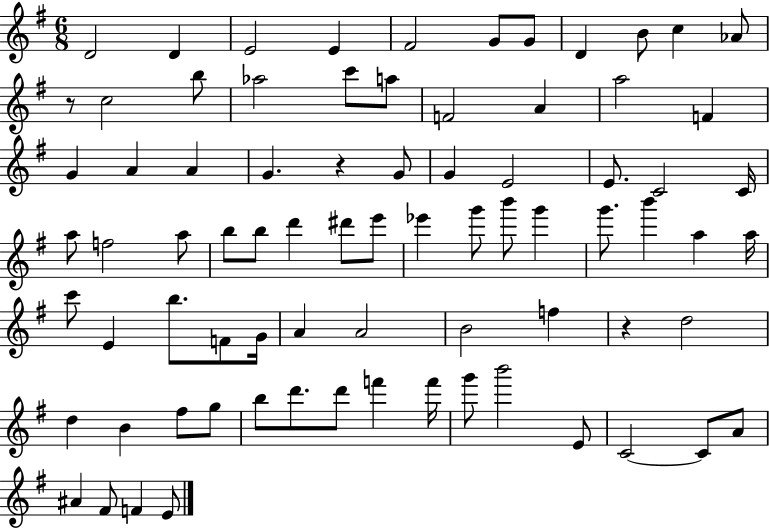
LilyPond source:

{
  \clef treble
  \numericTimeSignature
  \time 6/8
  \key g \major
  d'2 d'4 | e'2 e'4 | fis'2 g'8 g'8 | d'4 b'8 c''4 aes'8 | \break r8 c''2 b''8 | aes''2 c'''8 a''8 | f'2 a'4 | a''2 f'4 | \break g'4 a'4 a'4 | g'4. r4 g'8 | g'4 e'2 | e'8. c'2 c'16 | \break a''8 f''2 a''8 | b''8 b''8 d'''4 dis'''8 e'''8 | ees'''4 g'''8 b'''8 g'''4 | g'''8. b'''4 a''4 a''16 | \break c'''8 e'4 b''8. f'8 g'16 | a'4 a'2 | b'2 f''4 | r4 d''2 | \break d''4 b'4 fis''8 g''8 | b''8 d'''8. d'''8 f'''4 f'''16 | g'''8 b'''2 e'8 | c'2~ c'8 a'8 | \break ais'4 fis'8 f'4 e'8 | \bar "|."
}